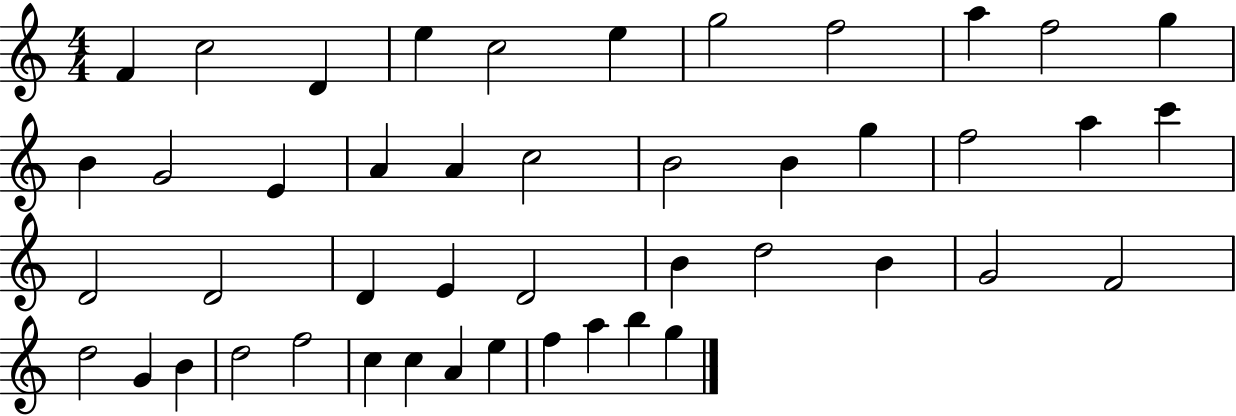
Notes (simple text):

F4/q C5/h D4/q E5/q C5/h E5/q G5/h F5/h A5/q F5/h G5/q B4/q G4/h E4/q A4/q A4/q C5/h B4/h B4/q G5/q F5/h A5/q C6/q D4/h D4/h D4/q E4/q D4/h B4/q D5/h B4/q G4/h F4/h D5/h G4/q B4/q D5/h F5/h C5/q C5/q A4/q E5/q F5/q A5/q B5/q G5/q